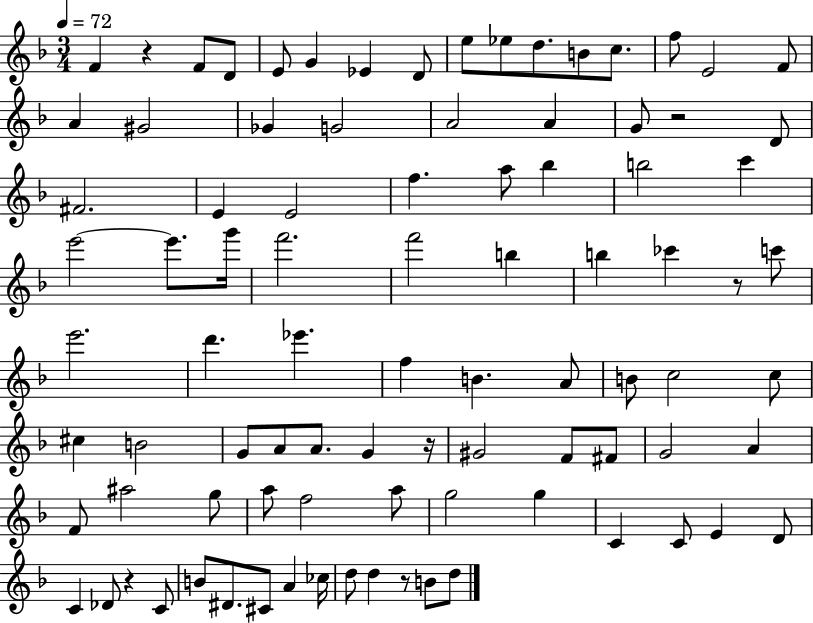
X:1
T:
M:3/4
L:1/8
Q:1/4=72
K:F
F2 z2 F D | E G2 _E2 D | e _e d3/2 =B c3/2 | f E4 F |
A2 ^G4 | _G2 =G4 | A4 A2 | G z4 D |
^F6 | E2 E4 | f3 a b2 | =b4 c'2 |
e'4- e'3/2 g'/2 | f'6 | f'4 =b2 | =b2 _c'2 z =c' |
e'6 | d'3 _e'3 | f2 =B3 A | =B c4 c |
^c2 =B4 | G A A3/2 G2 z/2 | ^G4 F ^F | G4 A2 |
F ^a4 g | a f4 a | g4 g2 | C2 C E2 D |
C2 _D z2 C | =B ^D3/2 ^C A2 _c/2 | d d2 z =B d |]